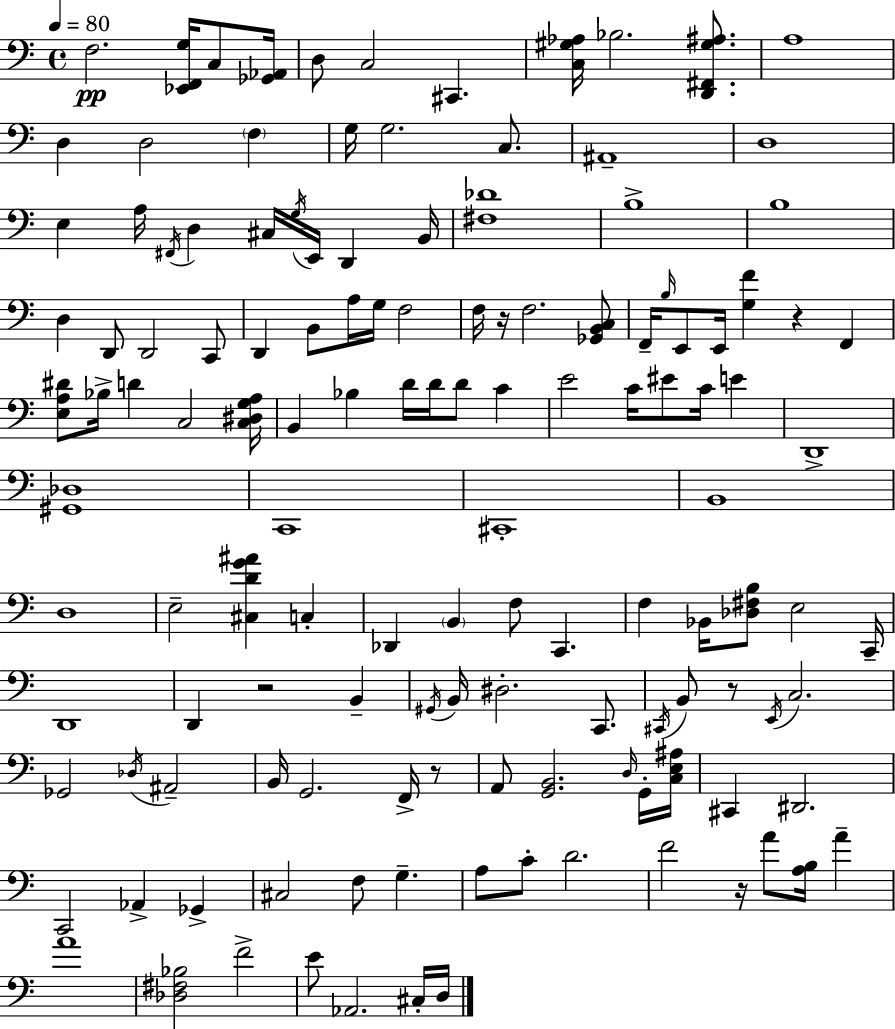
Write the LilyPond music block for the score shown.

{
  \clef bass
  \time 4/4
  \defaultTimeSignature
  \key c \major
  \tempo 4 = 80
  f2.\pp <ees, f, g>16 c8 <ges, aes,>16 | d8 c2 cis,4. | <c gis aes>16 bes2. <d, fis, gis ais>8. | a1 | \break d4 d2 \parenthesize f4 | g16 g2. c8. | ais,1-- | d1 | \break e4 a16 \acciaccatura { fis,16 } d4 cis16 \acciaccatura { g16 } e,16 d,4 b,16 | <fis des'>1 | b1-> | b1 | \break d4 d,8 d,2 c,8 | d,4 b,8 a16 g16 f2 | f16 r16 f2. <ges, b, c>8 | f,16-- \grace { b16 } e,8 e,16 <g f'>4 r4 f,4 | \break <e a dis'>8 bes16-> d'4 c2 <c dis g a>16 | b,4 bes4 d'16 d'16 d'8 c'4 | e'2 c'16 eis'8 c'16 e'4 | d,1-> | \break <gis, des>1 | c,1 | cis,1-. | b,1 | \break d1 | e2-- <cis d' g' ais'>4 c4-. | des,4 \parenthesize b,4 f8 c,4. | f4 bes,16 <des fis b>8 e2 c,16-- | \break d,1 | d,4 r2 b,4-- | \acciaccatura { gis,16 } b,16 dis2.-. c,8. | \acciaccatura { cis,16 } b,8 r8 \acciaccatura { e,16 } c2. | \break ges,2 \acciaccatura { des16 } ais,2-- | b,16 g,2. f,16-> r8 | a,8 <g, b,>2. \grace { d16 } g,16-. <c e ais>16 | cis,4 dis,2. | \break c,2 aes,4-> ges,4-> | cis2 f8 g4.-- | a8 c'8-. d'2. | f'2 r16 a'8 <a b>16 a'4-- | \break a'1 | <des fis bes>2 f'2-> | e'8 aes,2. cis16-. d16 | \bar "|."
}